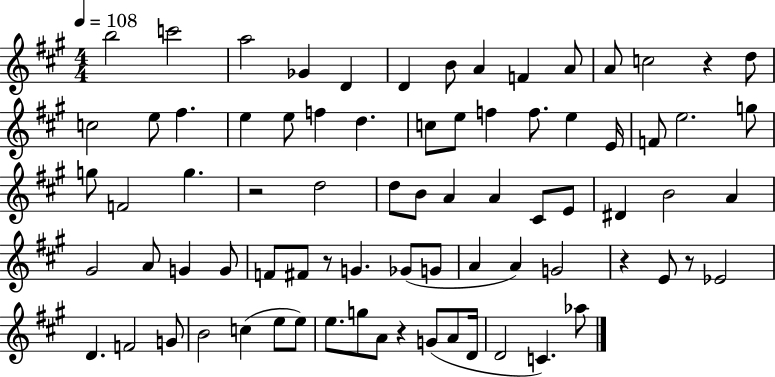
X:1
T:
M:4/4
L:1/8
Q:1/4=108
K:A
b4 =c'4 | a4 _G2 D2 | D2 B A2 =F2 A | A =c4 z2 d |
=c4 e f3 | e2 e =f2 d3 | =c e =f2 =f3/2 e2 E/2 | =F e6 =g |
=g =F4 =g3 | z4 d4 | d B A2 A2 C E | ^D2 B4 A2 |
G4 A =G2 =G | =F ^F z =G3 (_G =G | A2 A2) =G4 | z2 E z _E4 |
D3 =F4 =G | B4 (=c2 e e) | e3/2 =g A z2 (=G A D/2 | D4 =C3) _a |]